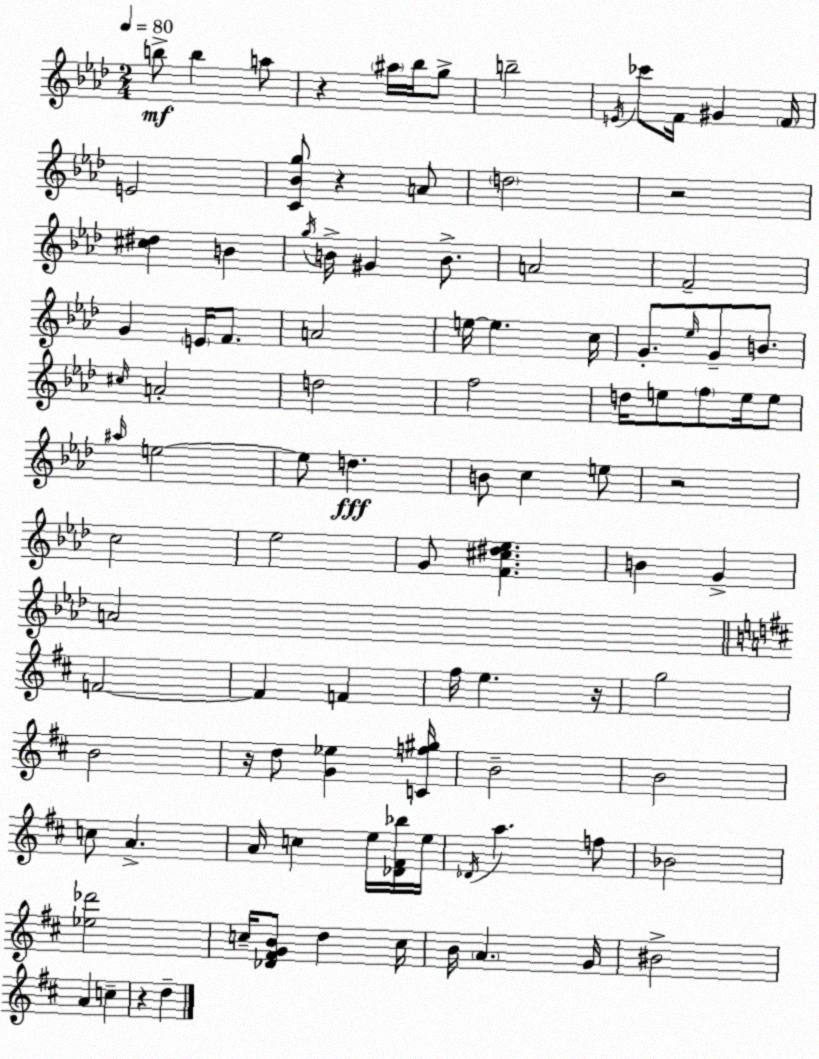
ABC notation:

X:1
T:
M:2/4
L:1/8
Q:1/4=80
K:Ab
!mf!!accent!=b =b2 =a | z2 ^a/2 b/2 !accent!g | !tenuto!=b4 | {/=E/2} _c' F/2 ^G2 F/2 |
=E4 | [CBg] z2 =A | =d4 | z4 |
[^c^d]2 =B2 | {/g/2} !accent!=B/2 ^G2 !accent!=B3/2 | =A4 | !tenuto!F4 |
G2 =E/2 F3/2 | =A4 | =e/2- =e3 c/2 | .G3/2 {e/2} !tenuto!G =B3/2 |
{^c/2} .=A4 | =d4 | f4 | =d/2 =e f =e/2 =e |
{^a/2} =e4- | =e !fff!=d3 | =B c2 =e | z4 |
c4 | e4 | G [F^c^de]3 | =B2 !accent!G2 |
=A4 ||
K:Bm
=F4- | =F2 =F2 | f/2 e3 z/2 | g4 |
B4 | z/2 d [G_e]2 [=C=f^g]/2 | !tenuto!B4 | B4 |
=c !accent!A3 | A/2 =c2 e/2 [_DF_b]/2 e/2 | {/_D/2} a3 =f | _B4 |
[_e_d']4 | !tenuto!=c/2 [_DFGB] =d2 =c/2 | B/2 A3 G/2 | !accent!^B4 |
A2 !tenuto!=c2 | z2 !tenuto!d2 |]